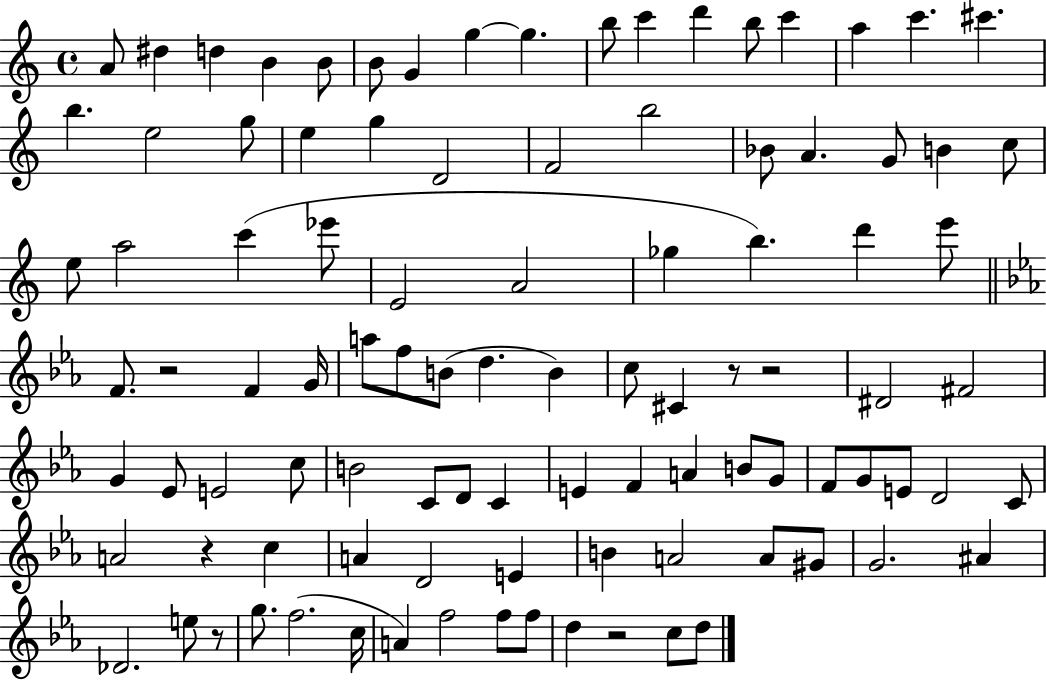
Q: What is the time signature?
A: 4/4